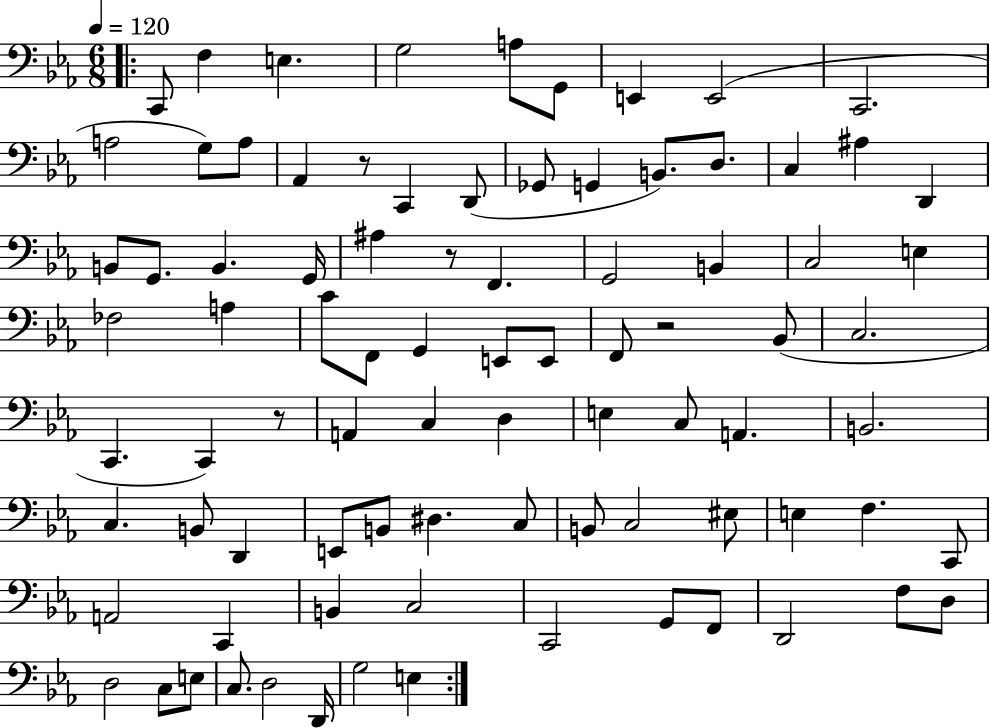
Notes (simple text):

C2/e F3/q E3/q. G3/h A3/e G2/e E2/q E2/h C2/h. A3/h G3/e A3/e Ab2/q R/e C2/q D2/e Gb2/e G2/q B2/e. D3/e. C3/q A#3/q D2/q B2/e G2/e. B2/q. G2/s A#3/q R/e F2/q. G2/h B2/q C3/h E3/q Fb3/h A3/q C4/e F2/e G2/q E2/e E2/e F2/e R/h Bb2/e C3/h. C2/q. C2/q R/e A2/q C3/q D3/q E3/q C3/e A2/q. B2/h. C3/q. B2/e D2/q E2/e B2/e D#3/q. C3/e B2/e C3/h E#3/e E3/q F3/q. C2/e A2/h C2/q B2/q C3/h C2/h G2/e F2/e D2/h F3/e D3/e D3/h C3/e E3/e C3/e. D3/h D2/s G3/h E3/q